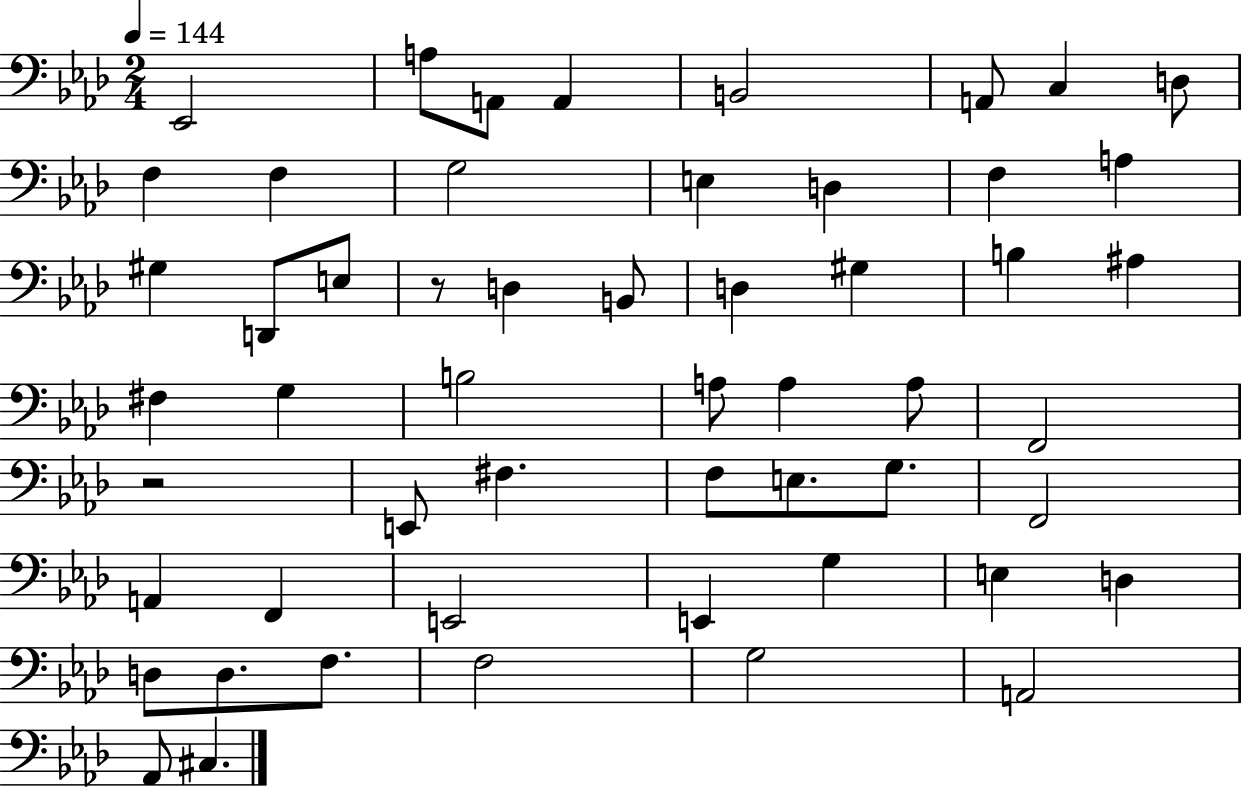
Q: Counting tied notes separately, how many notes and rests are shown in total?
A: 54